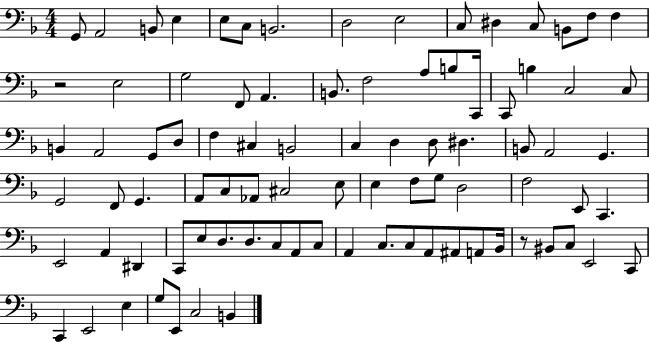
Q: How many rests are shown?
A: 2